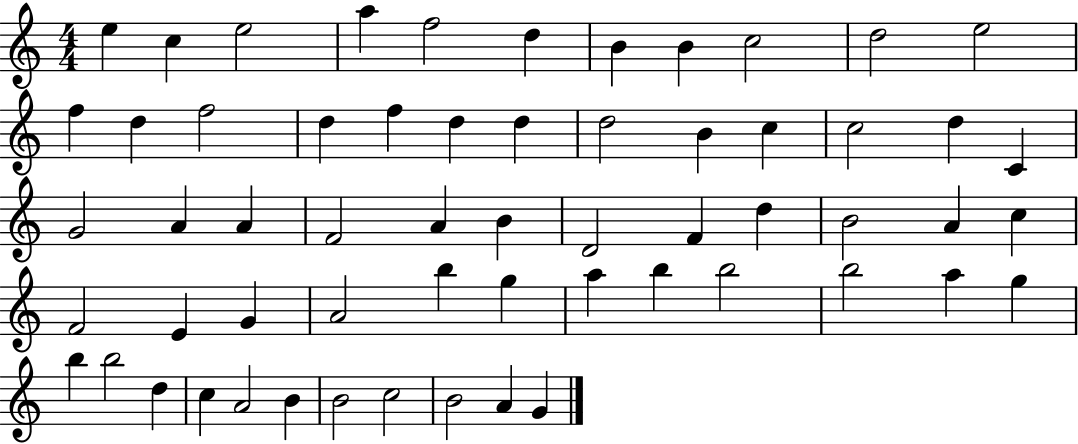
X:1
T:
M:4/4
L:1/8
K:C
e2 c2 e4 | a2 f4 d2 | B2 B2 c4 | d4 e4 |
f2 d2 f4 | d2 f2 d2 d2 | d4 B2 c2 | c4 d2 C2 |
G4 A2 A2 | F4 A2 B2 | D4 F2 d2 | B4 A2 c2 |
F4 E2 G2 | A4 b2 g2 | a2 b2 b4 | b4 a2 g2 |
b2 b4 d2 | c2 A4 B2 | B4 c4 | B4 A2 G2 |]